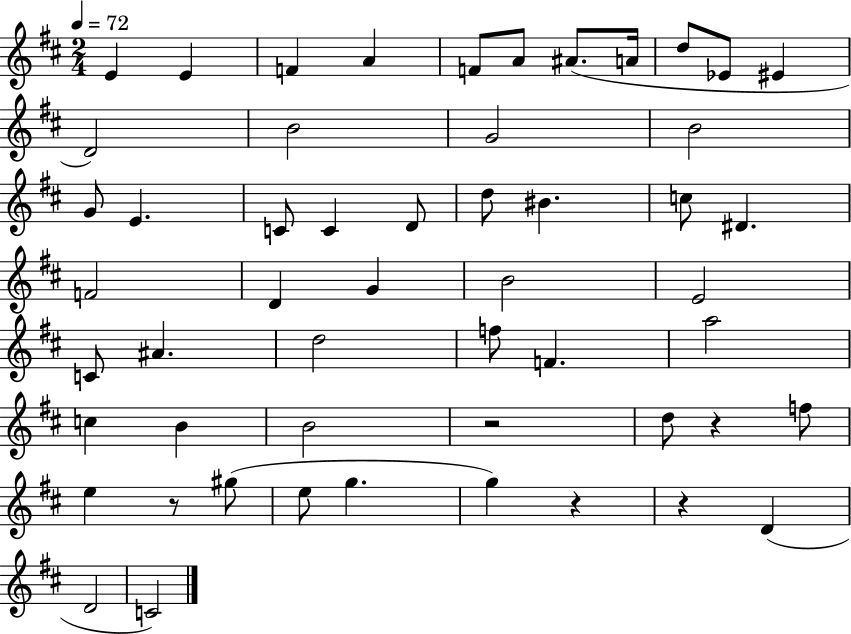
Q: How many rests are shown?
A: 5